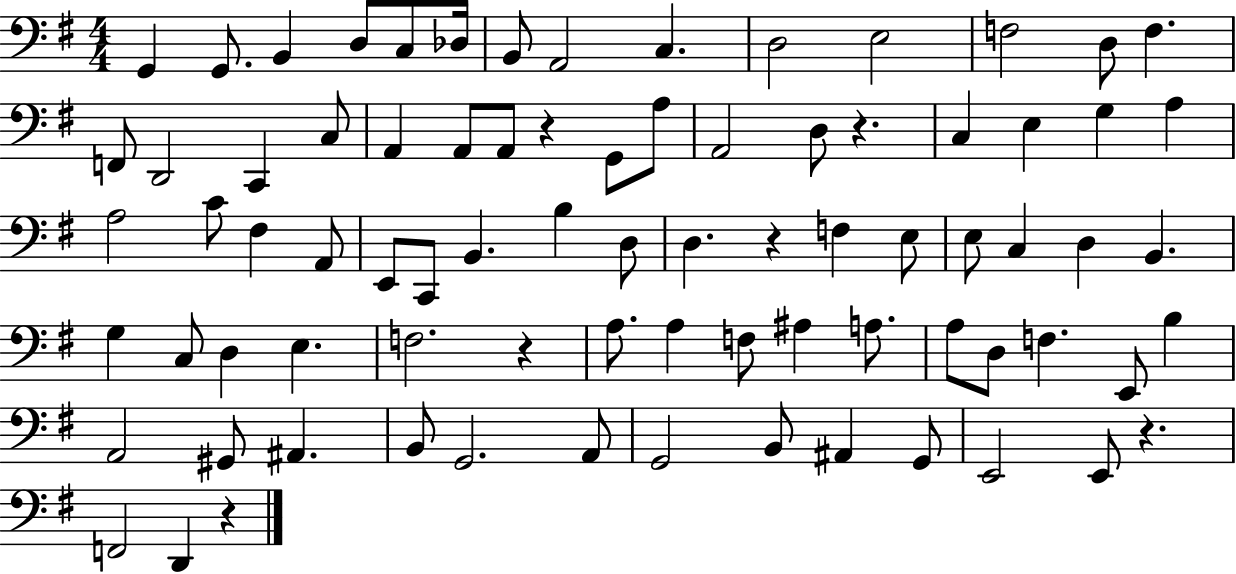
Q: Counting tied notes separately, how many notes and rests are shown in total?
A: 80